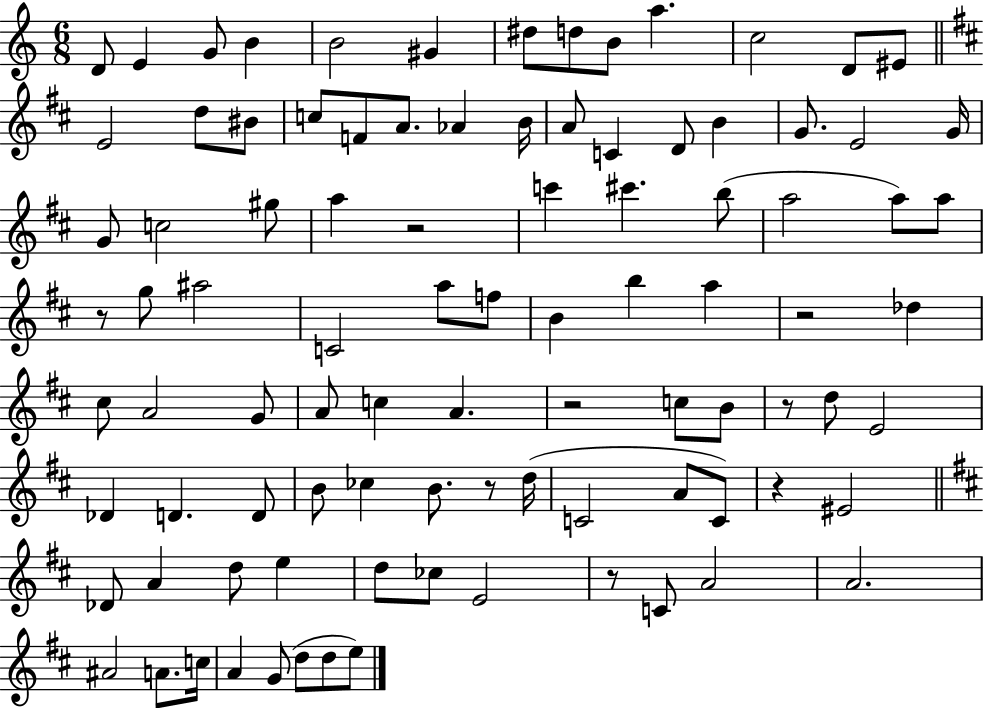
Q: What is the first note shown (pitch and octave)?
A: D4